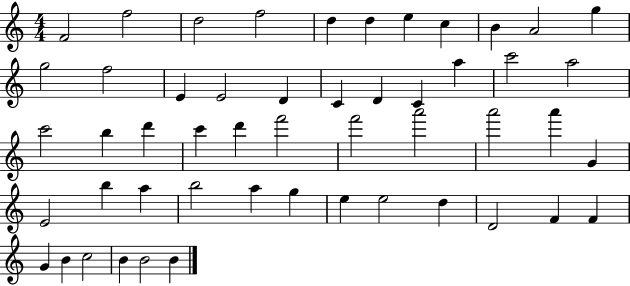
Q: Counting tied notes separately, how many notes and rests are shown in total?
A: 51